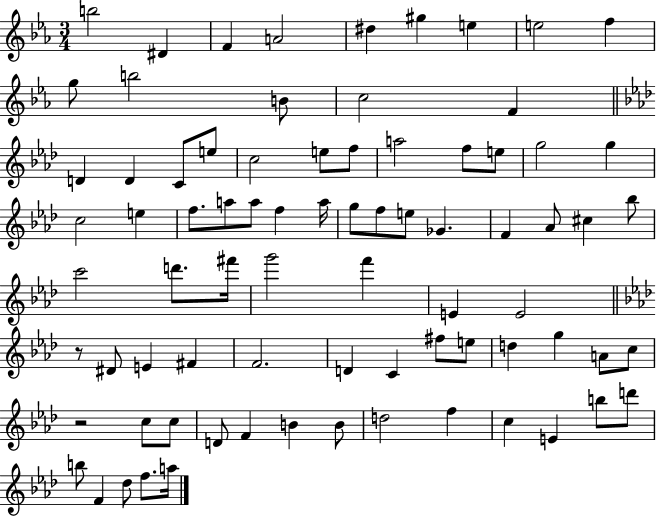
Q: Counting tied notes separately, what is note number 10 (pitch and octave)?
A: G5